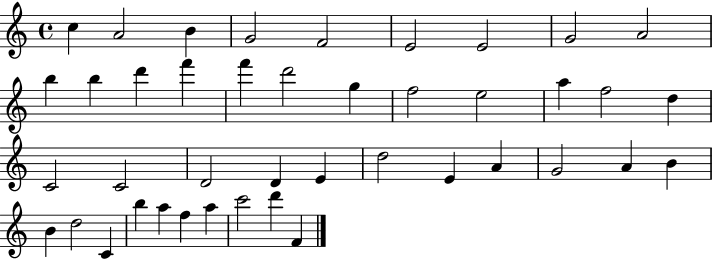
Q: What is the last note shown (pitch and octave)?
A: F4